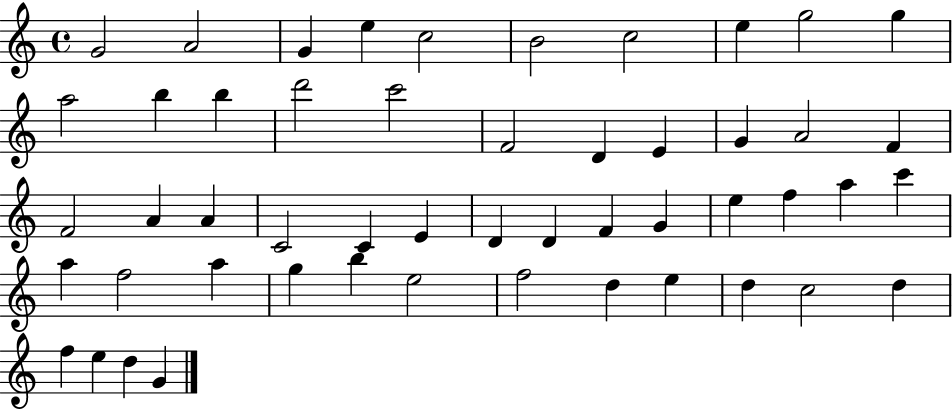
{
  \clef treble
  \time 4/4
  \defaultTimeSignature
  \key c \major
  g'2 a'2 | g'4 e''4 c''2 | b'2 c''2 | e''4 g''2 g''4 | \break a''2 b''4 b''4 | d'''2 c'''2 | f'2 d'4 e'4 | g'4 a'2 f'4 | \break f'2 a'4 a'4 | c'2 c'4 e'4 | d'4 d'4 f'4 g'4 | e''4 f''4 a''4 c'''4 | \break a''4 f''2 a''4 | g''4 b''4 e''2 | f''2 d''4 e''4 | d''4 c''2 d''4 | \break f''4 e''4 d''4 g'4 | \bar "|."
}